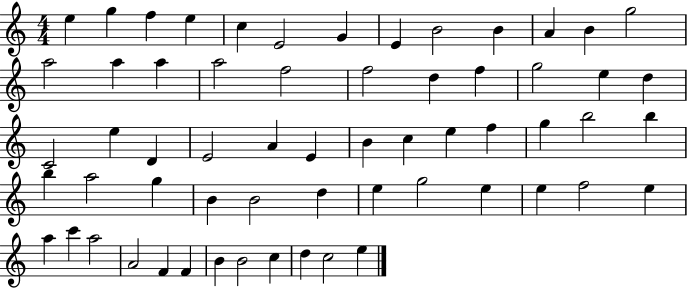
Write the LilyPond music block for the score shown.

{
  \clef treble
  \numericTimeSignature
  \time 4/4
  \key c \major
  e''4 g''4 f''4 e''4 | c''4 e'2 g'4 | e'4 b'2 b'4 | a'4 b'4 g''2 | \break a''2 a''4 a''4 | a''2 f''2 | f''2 d''4 f''4 | g''2 e''4 d''4 | \break c'2 e''4 d'4 | e'2 a'4 e'4 | b'4 c''4 e''4 f''4 | g''4 b''2 b''4 | \break b''4 a''2 g''4 | b'4 b'2 d''4 | e''4 g''2 e''4 | e''4 f''2 e''4 | \break a''4 c'''4 a''2 | a'2 f'4 f'4 | b'4 b'2 c''4 | d''4 c''2 e''4 | \break \bar "|."
}